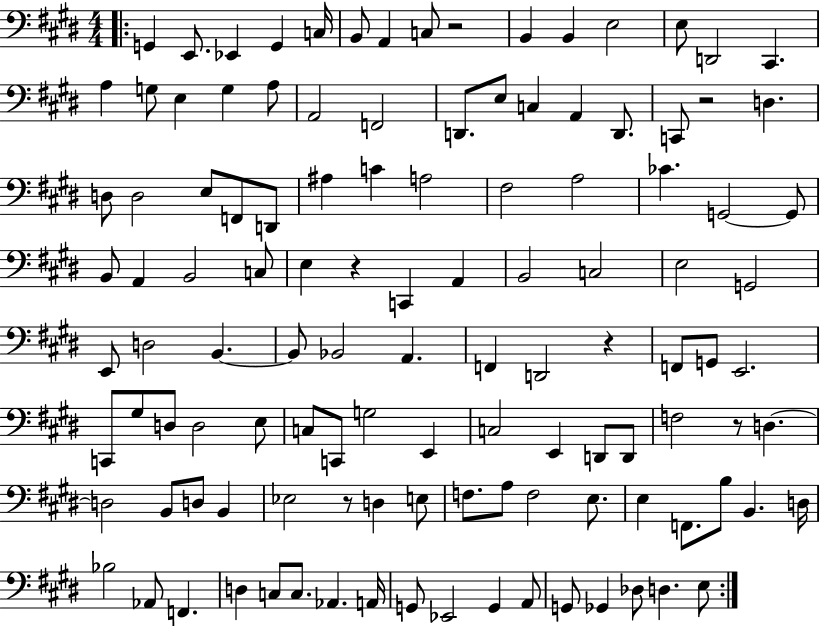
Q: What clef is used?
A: bass